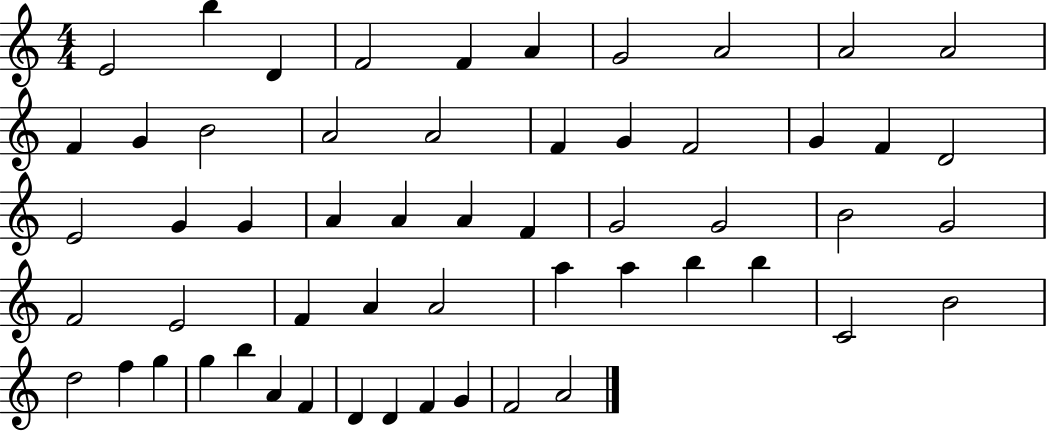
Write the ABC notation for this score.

X:1
T:
M:4/4
L:1/8
K:C
E4 b2 D2 | F4 F2 A2 | G4 A4 | A4 A4 |
F2 G2 B4 | A4 A4 | F2 G2 F4 | G2 F2 D4 |
E4 G2 G2 | A2 A2 A2 F2 | G4 G4 | B4 G4 |
F4 E4 | F2 A2 A4 | a2 a2 b2 b2 | C4 B4 |
d4 f2 g2 | g2 b2 A2 F2 | D2 D2 F2 G2 | F4 A4 |]